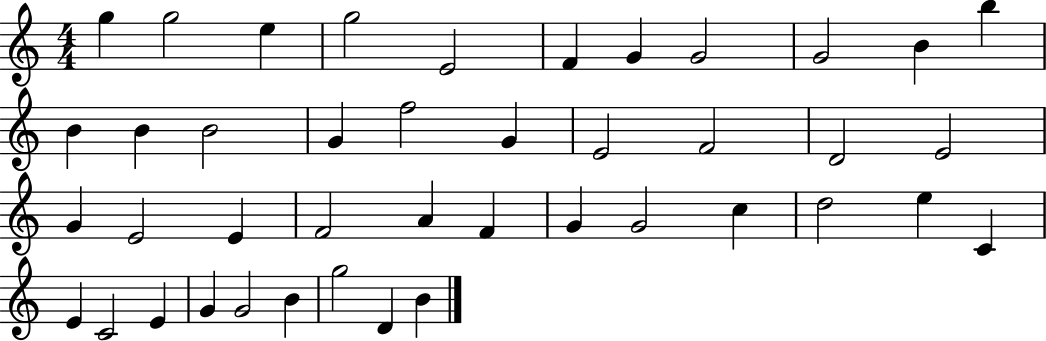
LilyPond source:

{
  \clef treble
  \numericTimeSignature
  \time 4/4
  \key c \major
  g''4 g''2 e''4 | g''2 e'2 | f'4 g'4 g'2 | g'2 b'4 b''4 | \break b'4 b'4 b'2 | g'4 f''2 g'4 | e'2 f'2 | d'2 e'2 | \break g'4 e'2 e'4 | f'2 a'4 f'4 | g'4 g'2 c''4 | d''2 e''4 c'4 | \break e'4 c'2 e'4 | g'4 g'2 b'4 | g''2 d'4 b'4 | \bar "|."
}